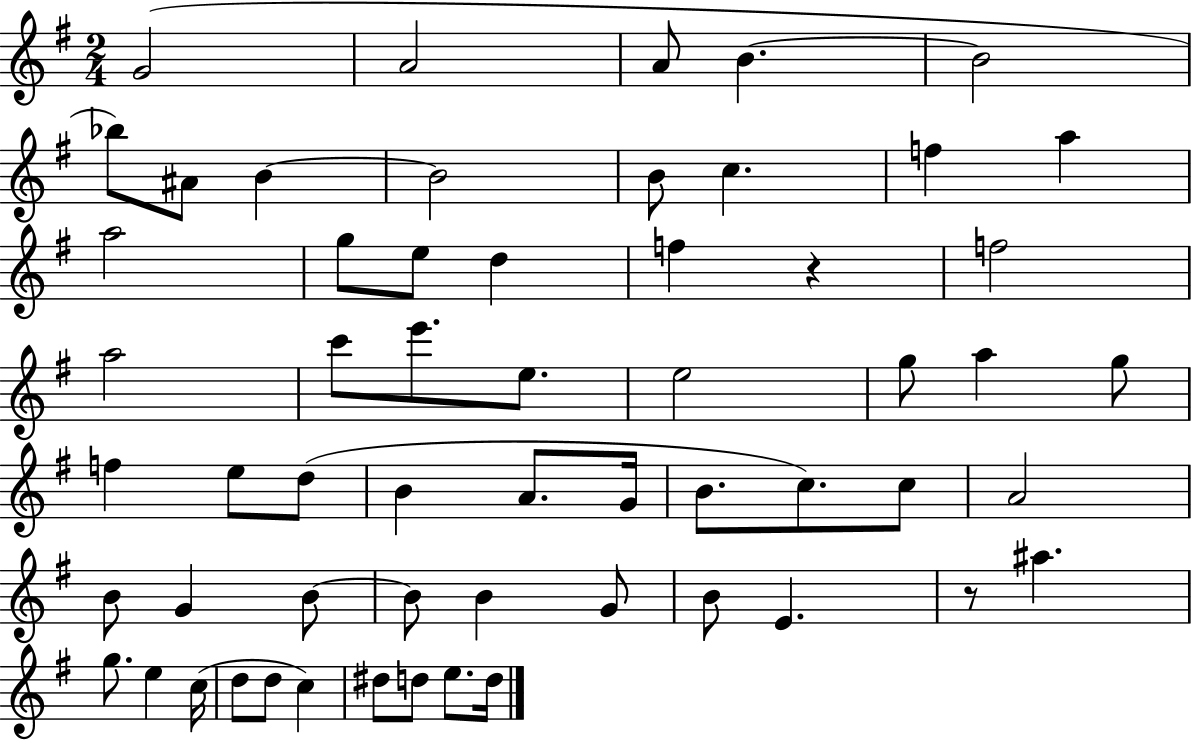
X:1
T:
M:2/4
L:1/8
K:G
(G4 | A4 | A B3- | B4 |
_b) ^A =B2- | B4 | B c3 | =f2 a2 |
a4 | g e d2 | =f2 z2 | =f4 |
a4 | c' e'3/2 e3/2 | e4 | g a2 g |
=f2 e (d | B2 A3/2 G/2 | B3/2 c3/2) c | A4 |
B G2 B- | B B2 G | B E3 | z ^a3 |
g3/2 e2 (c/2 | d d c2) | ^d =d e3/2 =d/2 |]